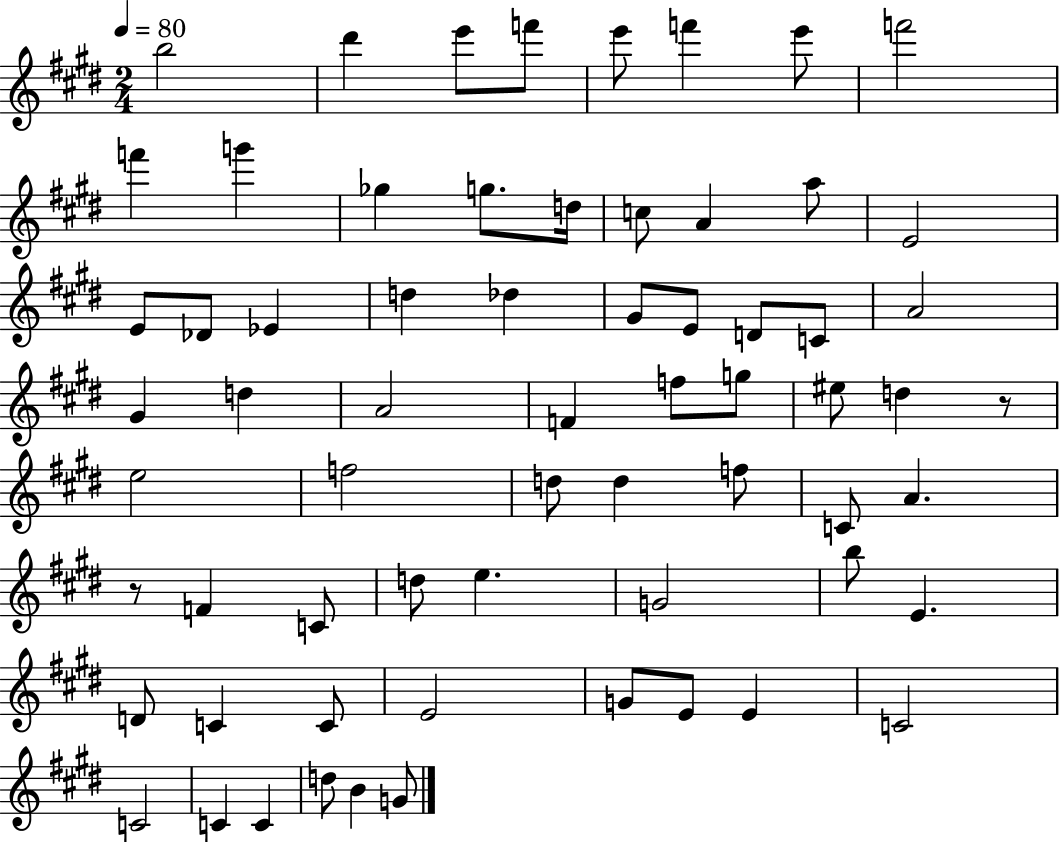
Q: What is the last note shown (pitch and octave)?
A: G4